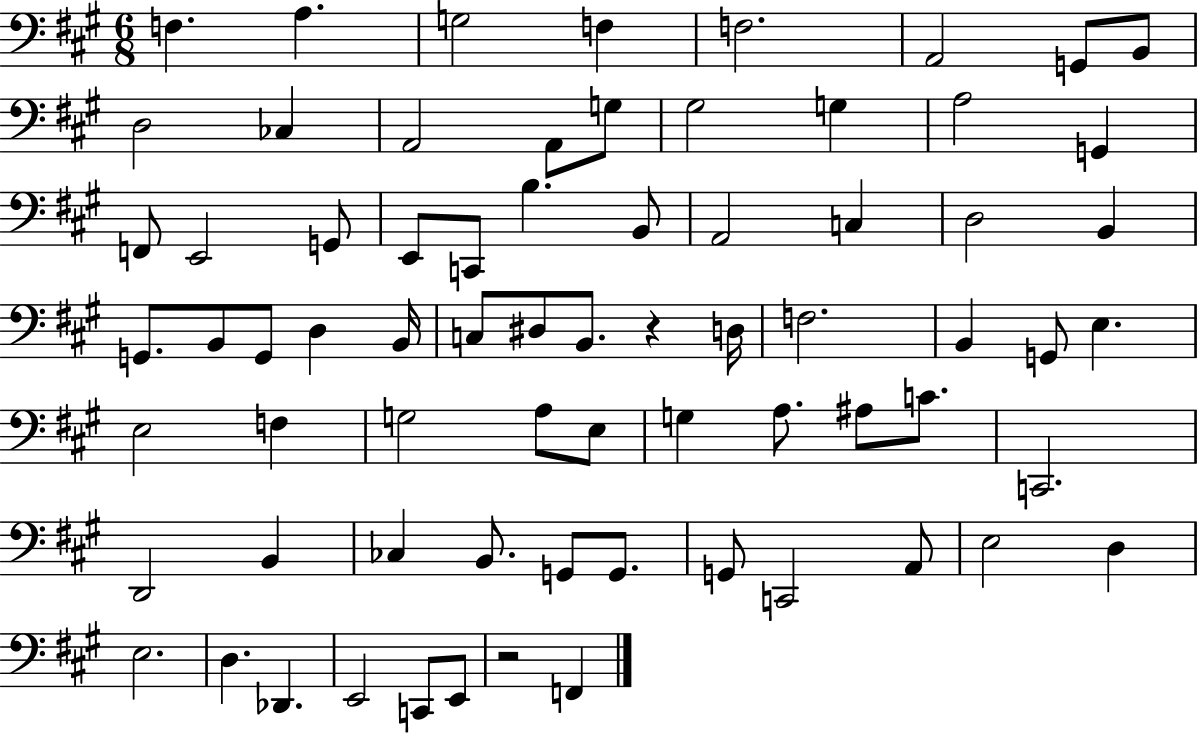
X:1
T:
M:6/8
L:1/8
K:A clef=bass
=F,3 A,3 | =G,4 =F,2 | =F,6 | A,,4 =G,, B,, |
D,4 _C,2 | A,,4 A,, =G, | G,4 =G,2 | A,4 =G,,2 |
=F,, E,,4 =G,, | E,, =C,, B,3 B,, | A,,4 =C,2 | D,4 B,,2 |
=G,,3/2 B,, =G,, D,2 B,,/2 | =C, ^D, B,,3/2 z2 =D,/2 | =F,6 | B,,2 =G,, E,3 |
E,4 =F,2 | =G,4 A, E, | =G,2 A,3/2 ^A, =C3/2 | =C,,6 |
D,,4 B,,2 | _C,2 B,,3/2 =G,, =G,,3/2 | =G,, =C,,4 A,, | E,4 D,2 |
E,6 | D,3 _D,,3 | E,,4 =C,, E,, | z4 =F,,2 |]